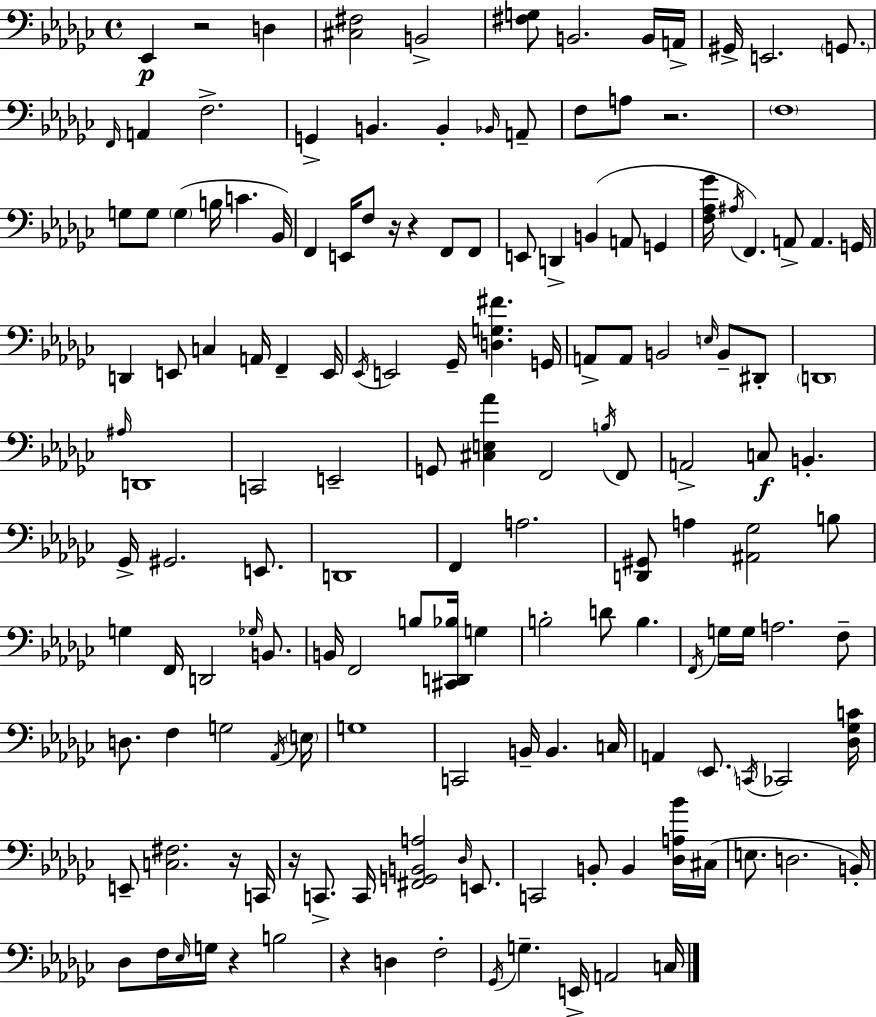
X:1
T:
M:C
L:1/8
K:Ebm clef=bass
!p!E,,2 z4 =D,2 | [^C,^F,]4 !accent!=B,,4 | [^F,=G,] =B,,6 =B,,/2 !accent!=A,,/2 | !accent!^G,,/2 =E,,6 =G,,3/2 |
{F,,/2} =A,,2 !accent!F,6 | !accent!=G,,2 =B,,3 .=B,,2 {_B,,/2} !tenuto!=A,, | F, =A, z6 | F,8 |
=G, =G, (=G,2 =B,/2 =C3 _B,,/2) | F,,2 =E,,/2 F, z/2 z2 F,, F,, | =E,, !accent!=D,,2 (=B,,2 =A,, =G,,2 | [F,A,G]/2 {/^A,/2} F,,3) !accent!=A,, =A,,3 =G,,/2 |
=D,,2 =E,, =C,2 =A,,/2 !tenuto!F,,2 =E,,/2 | {/E,,/2} =E,,4 !tenuto!G,,/2 [=D,=G,^F]3 =G,,/2 | !accent!=A,, =A,, =B,,4 {=E,/2} !tenuto!=B,, .^D,, | =D,,8 |
{^A,/2} =D,,8 | =C,,4 !tenuto!=E,,4 | =G,, [^C,=E,A]2 F,,4 {/=B,/2} F,, | !accent!=A,,4 !f!=C, .=B,,3 |
!accent!G,,/2 ^G,,6 =E,,3/2 | =D,,8 | F,,2 =A,6 | [=D,,^G,,] =A,2 [^A,,_G,]4 =B, |
=G,2 F,,/2 =D,,4 {_G,/2} =B,,3/2 | =B,,/2 F,,4 =B, [^C,,=D,,_B,]/2 =G,2 | .=B,4 =D =B,3 | {/F,,/2} =G,/2 =G,/2 =A,6 !tenuto!F, |
=D,3/2 F,2 =G,4 {/A,,/2} =E,/2 | =G,8 | =C,,4 !tenuto!=B,,/2 =B,,3 =C,/2 | =A,,2 E,,3/2 {/=C,,/2} _C,,4 [D,G,=C]/2 |
!tenuto!=E,, [=C,^F,]6 z/2 =C,,/2 | z/2 !accent!=C,,3/2 =C,,/2 [^F,,=G,,=B,,=A,]4 {D,/2} =E,,3/2 | =C,,4 .=B,, =B,,2 [D,=A,_B]/2 (^C,/2 | =E,3/2 =D,6 .=B,,/2) |
D, F,/2 {E,/2} =G,/2 z2 =B,4 | z2 =D,2 .F,4 | {/G,,/2} !tenuto!=G,3 !accent!=E,,/2 =A,,4 =C,/2 |]